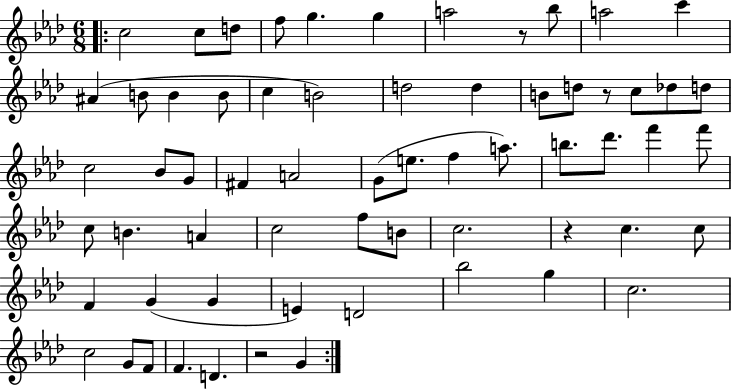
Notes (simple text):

C5/h C5/e D5/e F5/e G5/q. G5/q A5/h R/e Bb5/e A5/h C6/q A#4/q B4/e B4/q B4/e C5/q B4/h D5/h D5/q B4/e D5/e R/e C5/e Db5/e D5/e C5/h Bb4/e G4/e F#4/q A4/h G4/e E5/e. F5/q A5/e. B5/e. Db6/e. F6/q F6/e C5/e B4/q. A4/q C5/h F5/e B4/e C5/h. R/q C5/q. C5/e F4/q G4/q G4/q E4/q D4/h Bb5/h G5/q C5/h. C5/h G4/e F4/e F4/q. D4/q. R/h G4/q